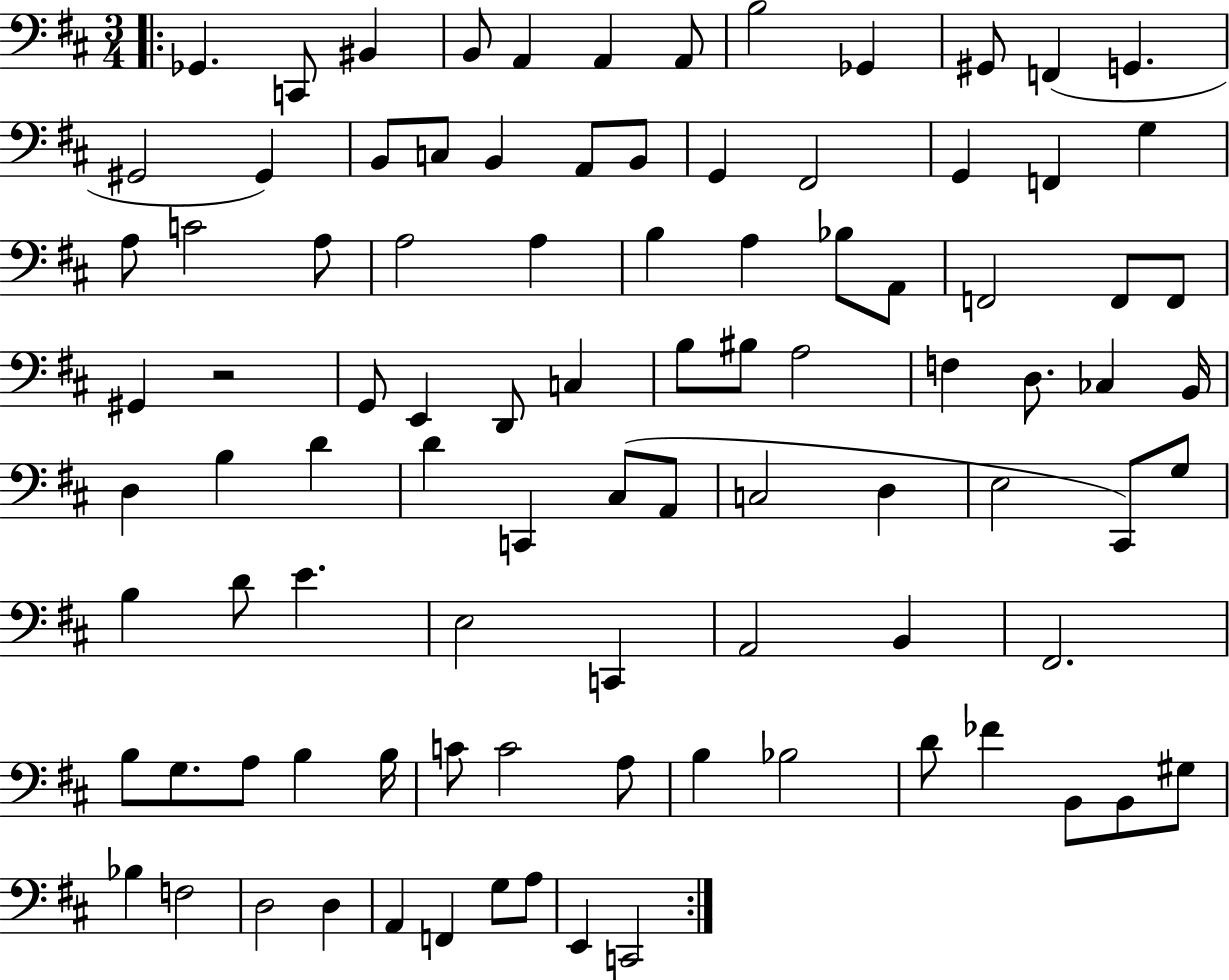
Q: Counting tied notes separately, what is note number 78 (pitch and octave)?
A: Bb3